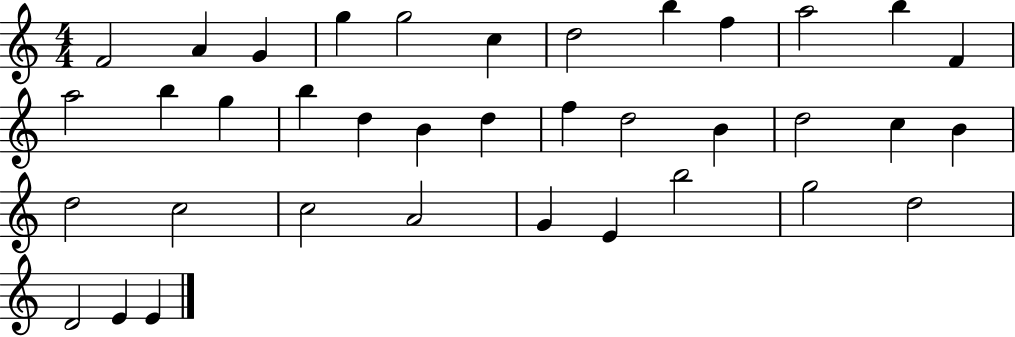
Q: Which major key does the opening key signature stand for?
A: C major